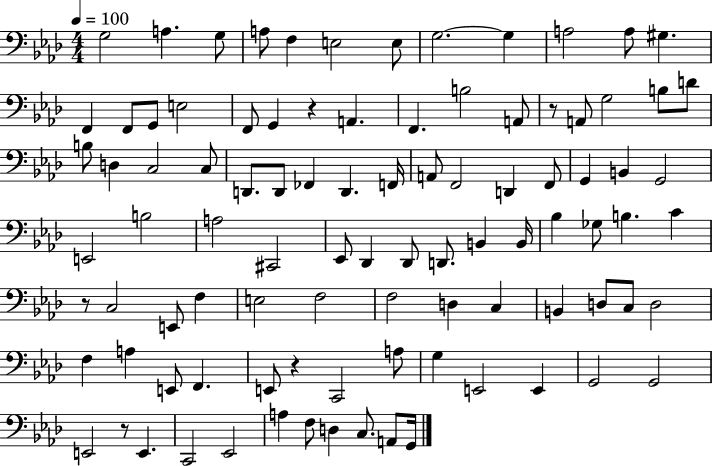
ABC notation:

X:1
T:
M:4/4
L:1/8
Q:1/4=100
K:Ab clef=bass
G,4 =A,3 G, | =A, F,2 =E,4 =E, | G,6- G,2 | =A,4 =A, ^G,3 |
F,,2 F,, G,, =E,4 | F,, G,,2 z2 =A,,3 | F,,3 =B,4 =A,, | z =A,, G,4 =B, =D |
=B, =D,2 C,4 C, | =D,,3/2 =D,, _F,,2 =D,,3 =F,,/2 | =A,, F,,4 =D,,2 F,, | G,,2 =B,,2 G,,4 |
=E,,4 =B,4 | =A,4 ^C,,4 | E,, D,,2 D,, =D,,3/2 =B,,2 =B,,/2 | B,2 _G, =B,3 C2 |
z C,4 =E,, F,2 | =E,4 F,4 | F,4 =D,2 C,2 | =B,,2 =D, C, =D,4 |
F,2 =A,2 =E,, F,,3 | =E,, z2 C,,4 =A, | G,2 =E,,4 =E,,2 | G,,4 G,,4 |
=E,,4 z =E,,3 | C,,4 E,,4 | =A,2 F, =D,2 C,3/2 =A,, G,,/2 |]